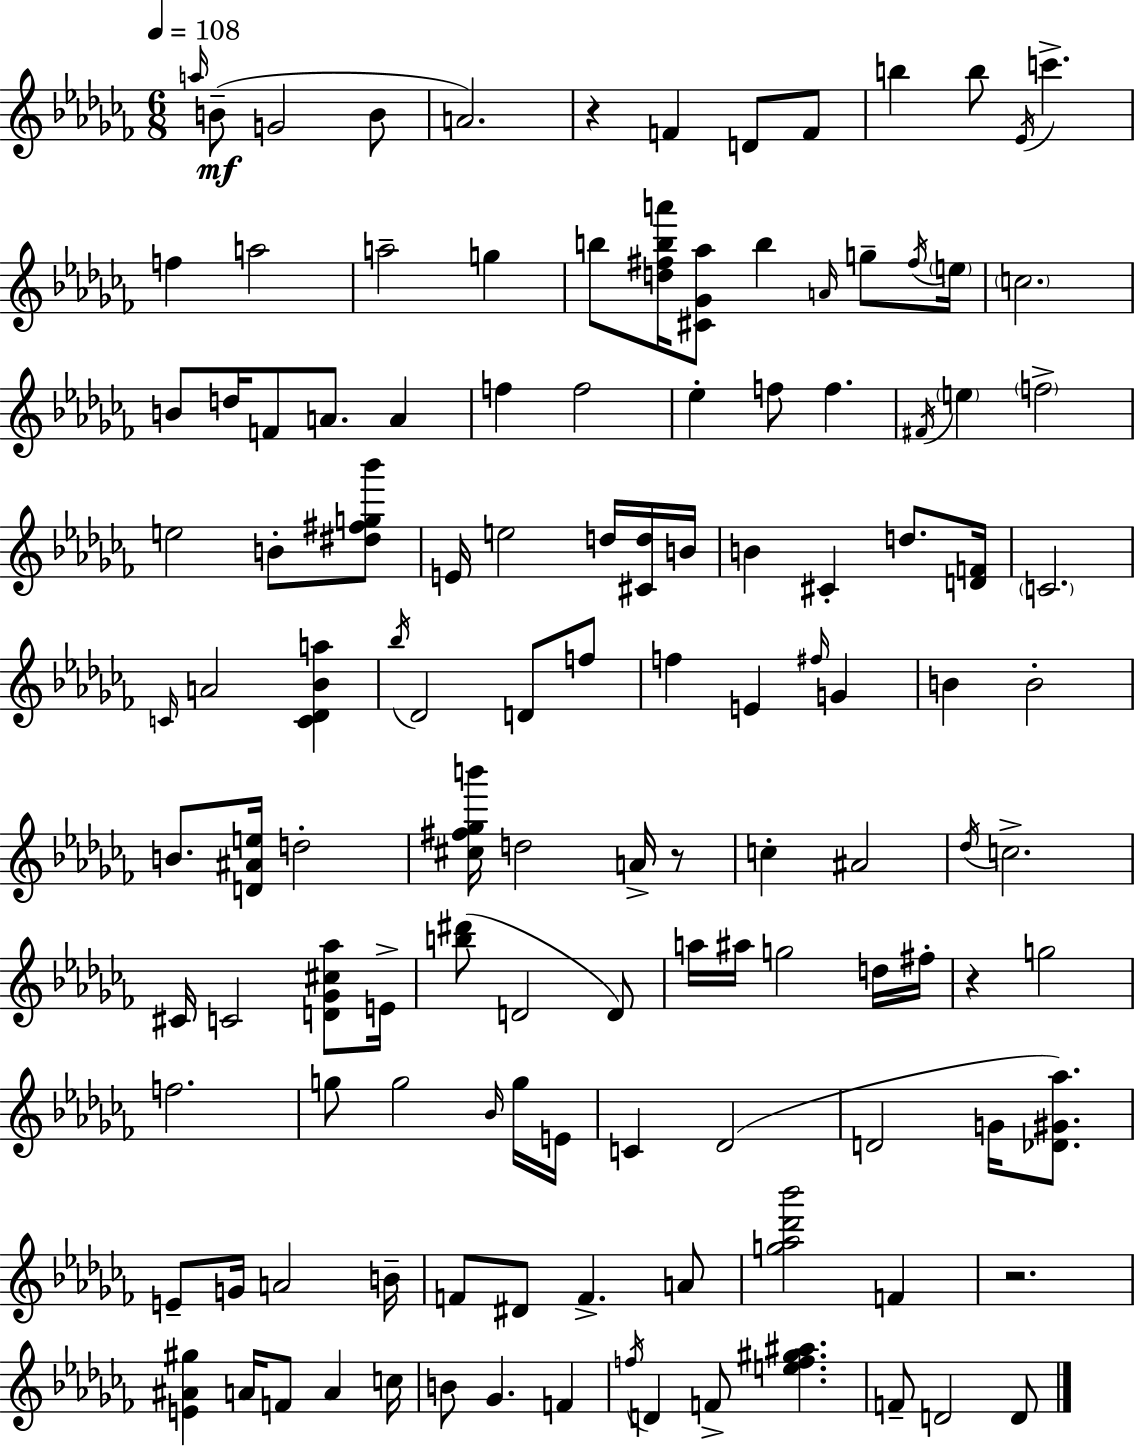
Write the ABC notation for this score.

X:1
T:
M:6/8
L:1/8
Q:1/4=108
K:Abm
{=a/2} (!mf!!tenuto!=B =G4 =B | =A6) | z2 =F2 =D =F | =b2 =b {/E/2} !accent!=c'3 |
=f2 =a4 | !tenuto!=a4 =g2 | =b [=d^f=b=a']/2 [^CG_a] =b2 {=A/2} !tenuto!=g {/^f/2} =e/2 | =c6 |
=B =d/2 =F =A3/2 =A2 | =f2 =f4 | .e2 =f =f3 | {/^F/2} =e2 !accent!=f4 |
=e4 .=B [^d^f=g_b'] | =E/2 =e4 =d/2 [^C=d]/2 =B/2 | =B2 .^C2 =d3/2 [=D=F]/2 | =C6 |
{=C/2} =A4 [=CDB=a]2 | {/b/2} D4 =D =f | =f2 =E2 {^f/2} =G2 | =B2 .=B4 |
=B3/2 [=D^A=e]/2 .=d4 | [^c^fg=b']/2 =d4 !accent!=A/2 z | .=c2 ^A4 | {/d/2} !accent!=c6 |
^C/2 =C4 [=DG^ca] !accent!=E/2 | ([=b^d'] =D4 =D) | =a/2 ^a/2 =g4 =d/2 .^f/2 | z2 =g4 |
=f6 | =g =g4 {B/2} =g/2 =E/2 | =C2 (D4 | =D4 =G/2 [_D^Ga]3/2) |
!tenuto!=E =G/2 =A4 !tenuto!=B/2 | =F ^D !accent!=F3 =A | [=gad'b']4 =F2 | z6 |
[=E^A^g]2 =A/2 =F =A2 =c/2 | =B G3 =F2 | {/=f/2} =D2 !accent!=F [=e=f^g^a]3 | !tenuto!=F =D4 =D |]